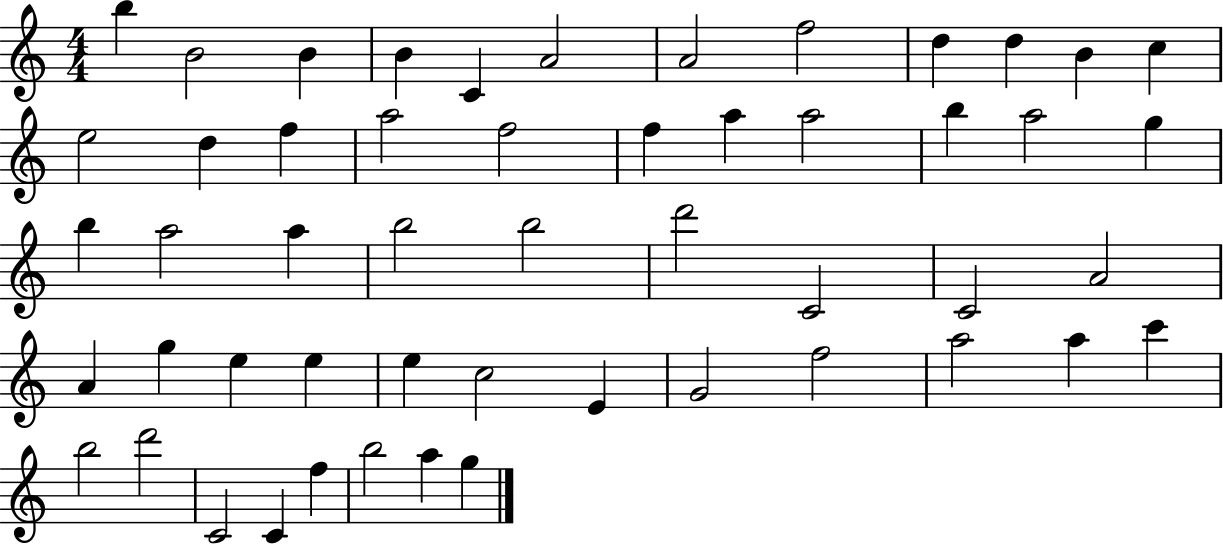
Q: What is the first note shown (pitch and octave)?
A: B5